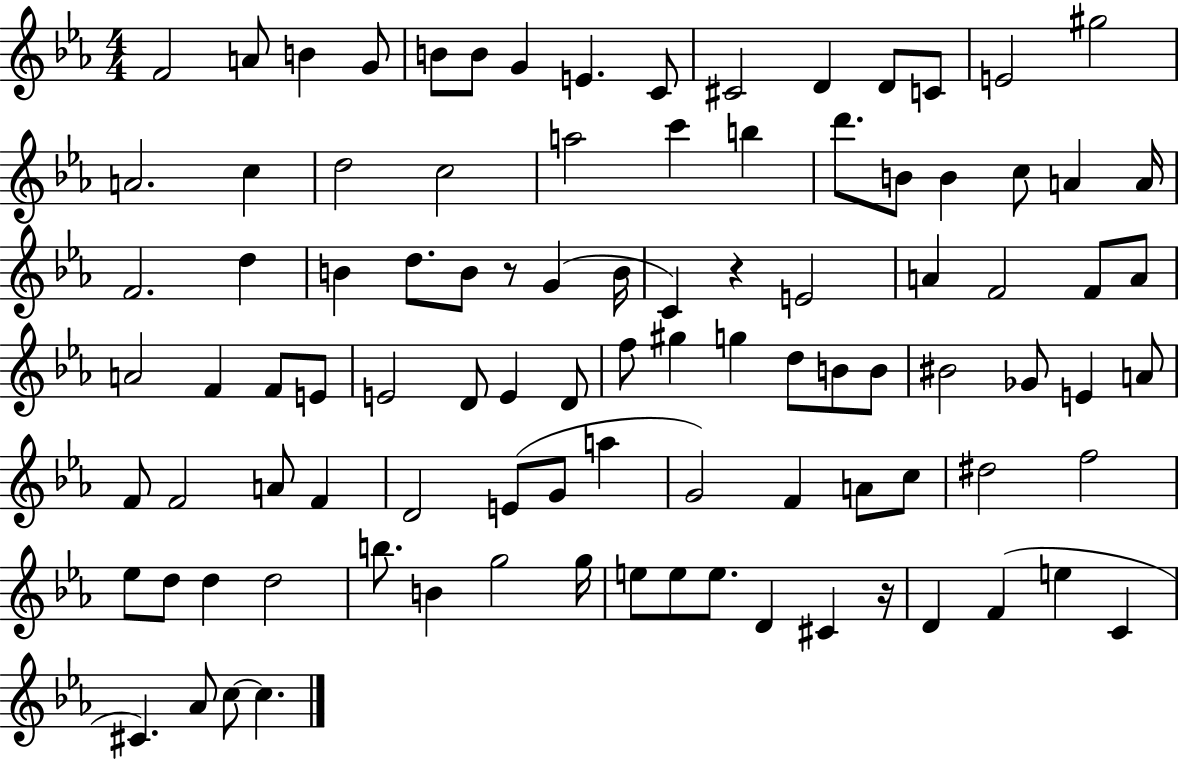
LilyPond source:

{
  \clef treble
  \numericTimeSignature
  \time 4/4
  \key ees \major
  f'2 a'8 b'4 g'8 | b'8 b'8 g'4 e'4. c'8 | cis'2 d'4 d'8 c'8 | e'2 gis''2 | \break a'2. c''4 | d''2 c''2 | a''2 c'''4 b''4 | d'''8. b'8 b'4 c''8 a'4 a'16 | \break f'2. d''4 | b'4 d''8. b'8 r8 g'4( b'16 | c'4) r4 e'2 | a'4 f'2 f'8 a'8 | \break a'2 f'4 f'8 e'8 | e'2 d'8 e'4 d'8 | f''8 gis''4 g''4 d''8 b'8 b'8 | bis'2 ges'8 e'4 a'8 | \break f'8 f'2 a'8 f'4 | d'2 e'8( g'8 a''4 | g'2) f'4 a'8 c''8 | dis''2 f''2 | \break ees''8 d''8 d''4 d''2 | b''8. b'4 g''2 g''16 | e''8 e''8 e''8. d'4 cis'4 r16 | d'4 f'4( e''4 c'4 | \break cis'4.) aes'8 c''8~ c''4. | \bar "|."
}